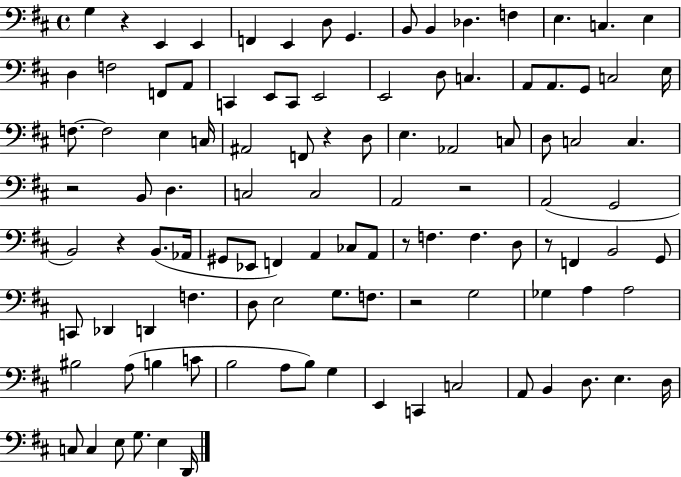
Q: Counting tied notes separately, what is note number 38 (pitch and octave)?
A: E3